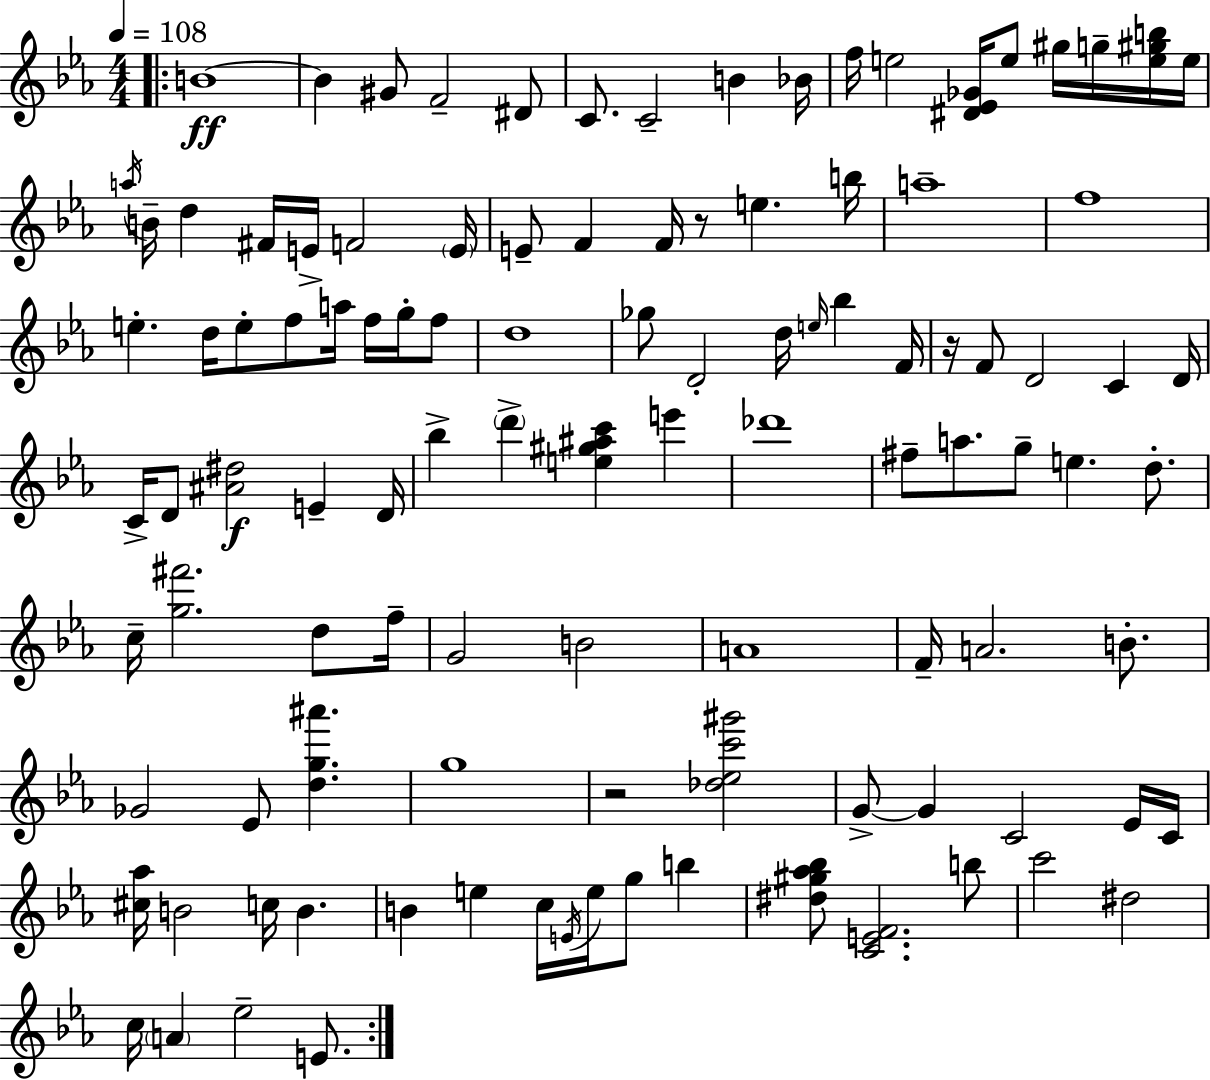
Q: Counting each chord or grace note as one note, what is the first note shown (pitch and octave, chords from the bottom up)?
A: B4